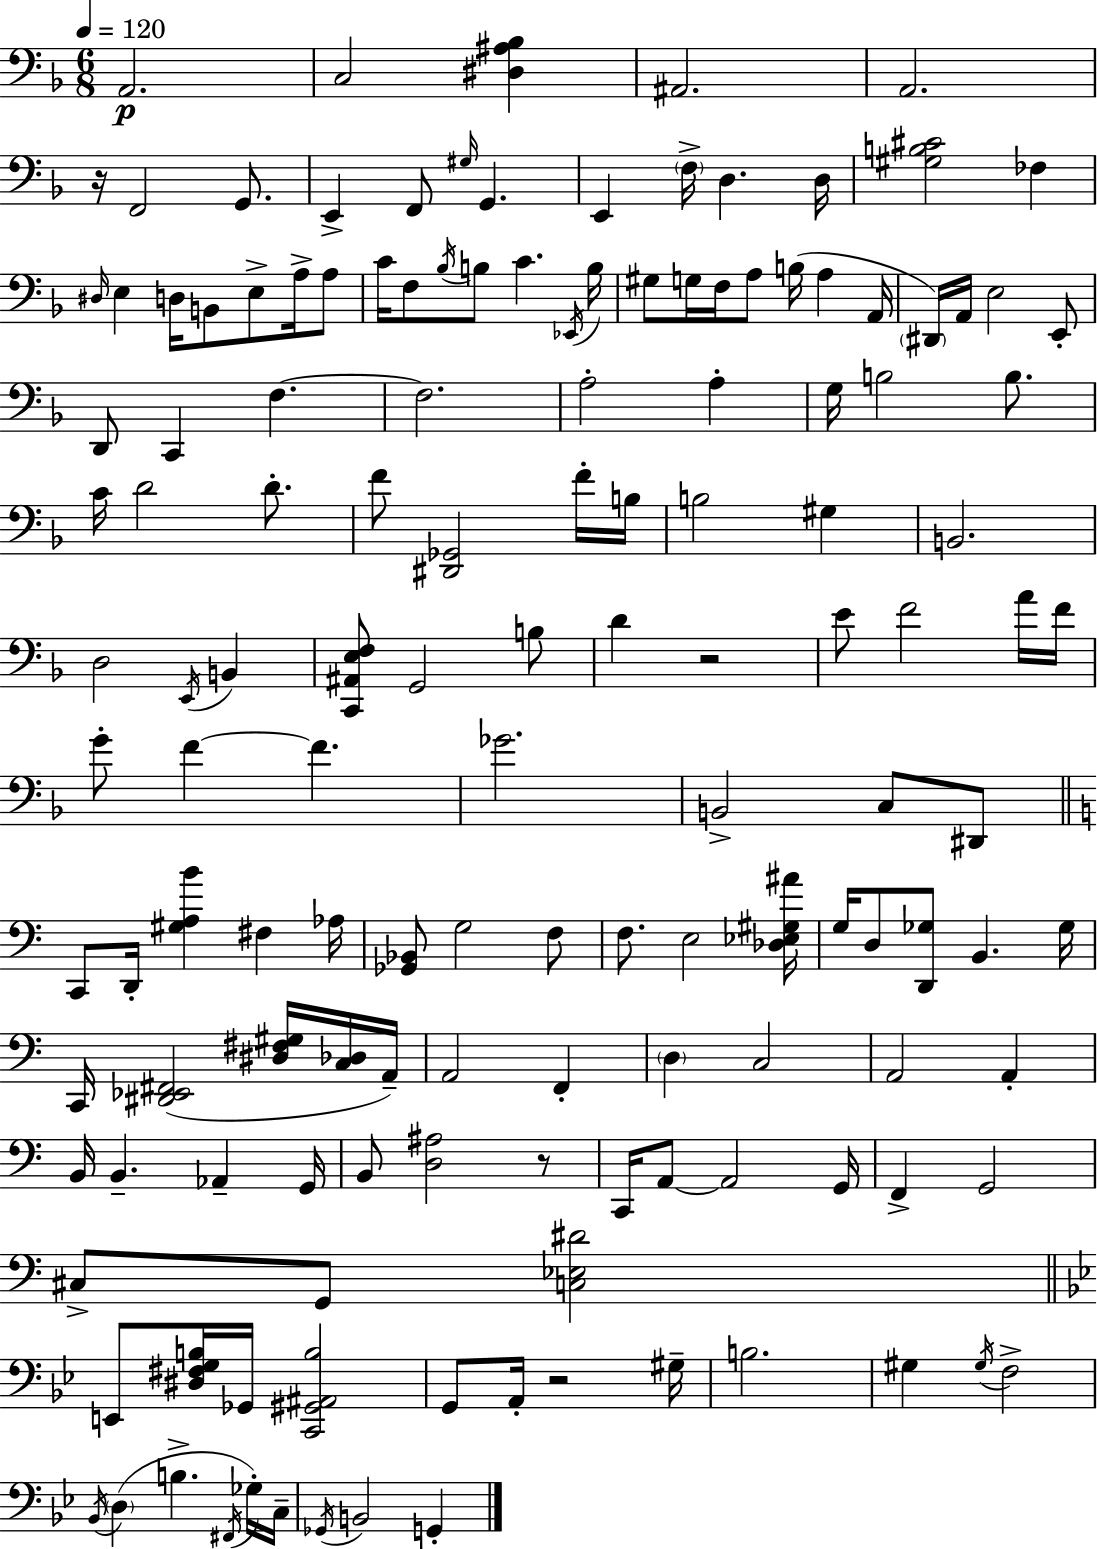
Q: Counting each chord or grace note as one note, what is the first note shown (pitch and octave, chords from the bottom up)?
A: A2